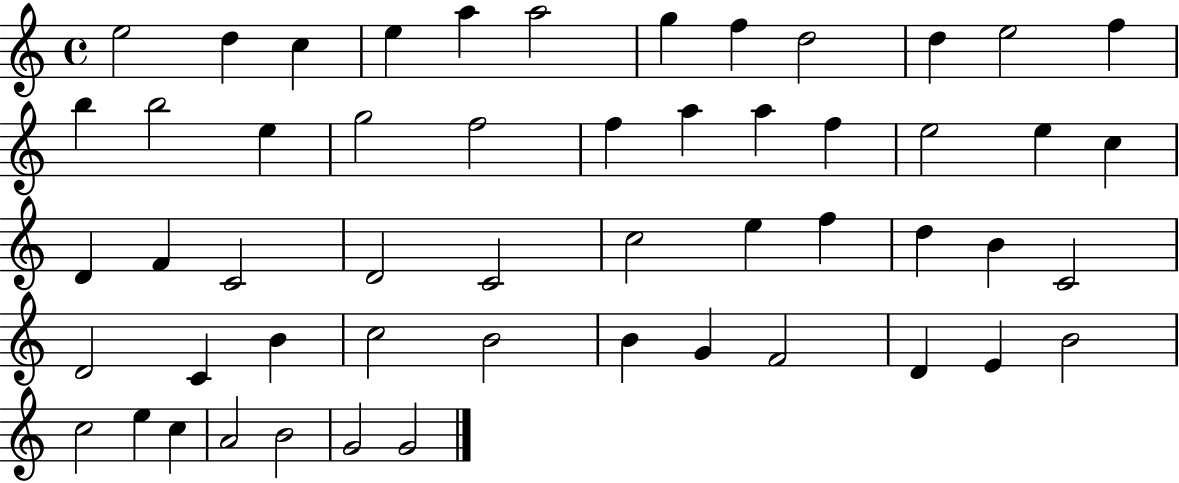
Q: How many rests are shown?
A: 0